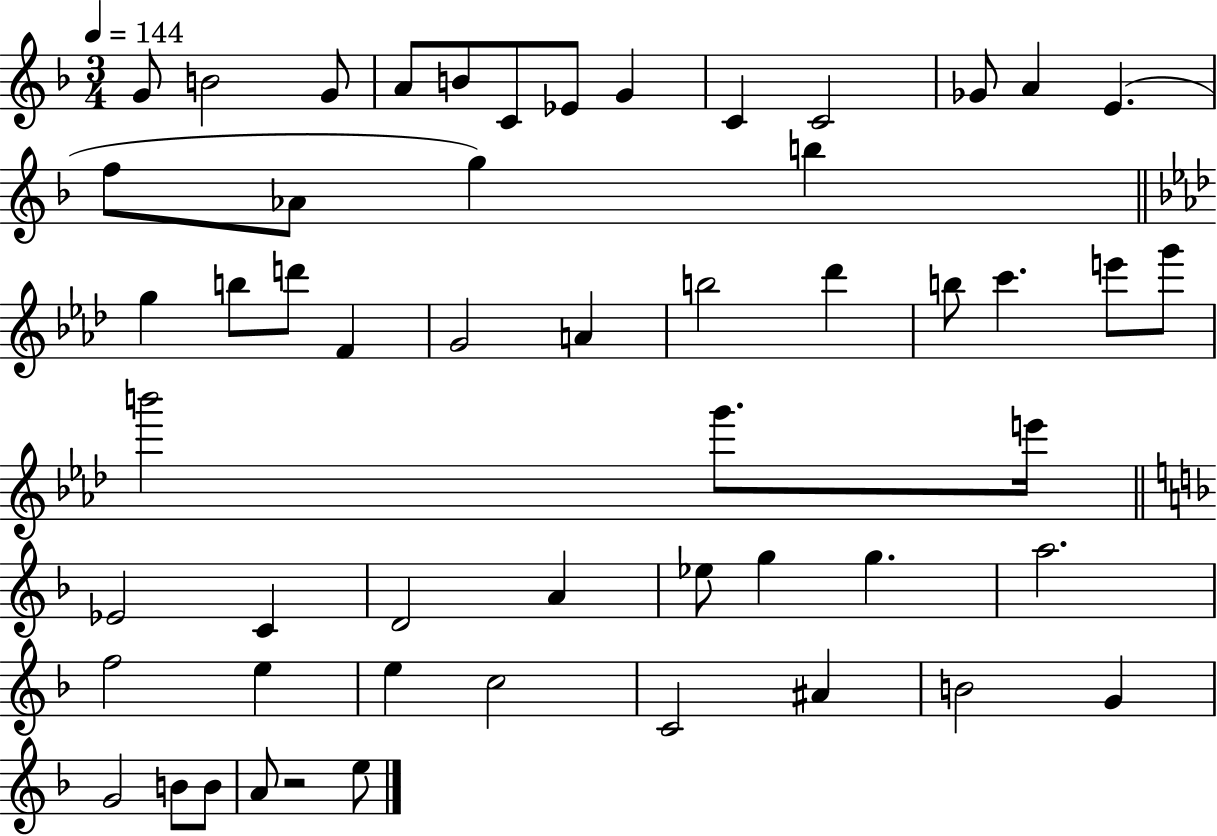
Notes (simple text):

G4/e B4/h G4/e A4/e B4/e C4/e Eb4/e G4/q C4/q C4/h Gb4/e A4/q E4/q. F5/e Ab4/e G5/q B5/q G5/q B5/e D6/e F4/q G4/h A4/q B5/h Db6/q B5/e C6/q. E6/e G6/e B6/h G6/e. E6/s Eb4/h C4/q D4/h A4/q Eb5/e G5/q G5/q. A5/h. F5/h E5/q E5/q C5/h C4/h A#4/q B4/h G4/q G4/h B4/e B4/e A4/e R/h E5/e